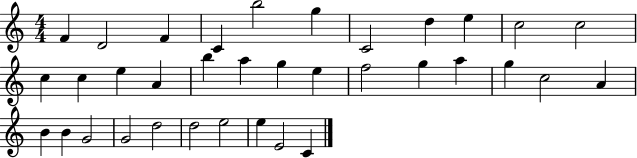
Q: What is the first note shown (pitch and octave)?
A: F4